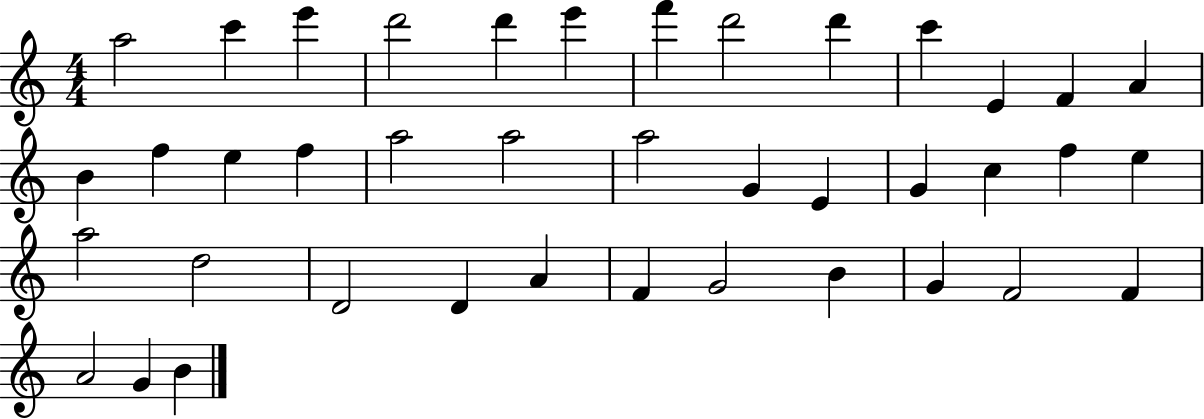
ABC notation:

X:1
T:
M:4/4
L:1/8
K:C
a4 c'2 e'2 | d'4 d'2 e'2 | f'2 d'4 d'2 | c'2 E2 F2 A2 |
B2 f2 e2 f2 | a4 a4 | a4 G2 E2 | G2 c2 f2 e2 |
a4 d4 | D4 D2 A2 | F2 G4 B2 | G2 F4 F2 |
A4 G2 B2 |]